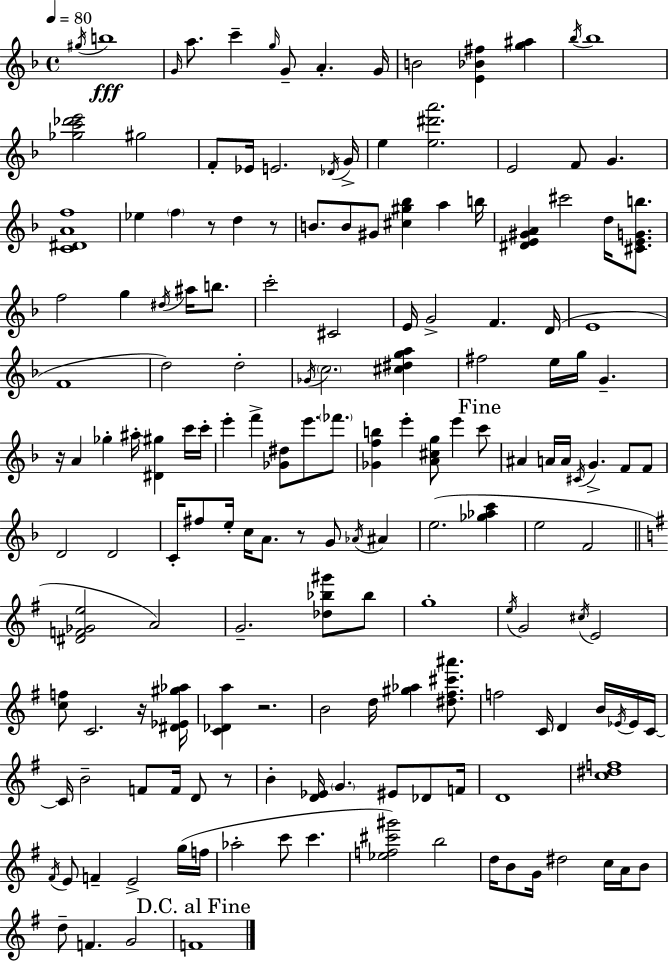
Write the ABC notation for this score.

X:1
T:
M:C
L:1/8
Q:1/4=80
K:Dm
{/^g/2} !fff!=b8 | {G/2} a3/2 !tenuto!c'2 {g/2} !tenuto!G .A3 G/2 | =B4 [E_B^f]2 [g^a]2 | {/b/2} b8 |
[_gc'_d'e']4 ^g4 | .F _E/2 =E6 {/_D/2} !accent!G/2 | e2 [e^d'a']6 | E4 F G3 |
[C^DAf]8 | _e2 f2 z d2 z | =B3/2 =B ^G [^c^g_b]2 a2 =b/2 | [^DE^GA]2 ^c'4 =d/2 [^CE=G=b]3/2 |
f4 g2 {/^d/2} ^a/2 =b3/2 | .c'4 ^C4 | E/2 !accent!G4 F3 (D/2 | E8 |
F8 | d4) .d4 | {/_G/2} c6 [^c^d=ga]2 | ^f4 e/2 g/2 !tenuto!G3 |
z/2 A2 ._g2 .^a/2 [^D^g]2 c'/2 .c'/2 | .e'2 !accent!f'2 [_G^d] e'3/2 _f'3/2 | [_Gf=b]2 .e'2 [A^c=g] e'2 =c' "^Fine"| ^A2 =A/2 =A/2 {/^C/2} !accent!G3 F F |
D4 D4 | .C/2 ^f .e/2 c/2 A3/2 z G {/_A/2} ^A2 | (e6 [_g_ac']2 | e4 F4 ||
K:Em
[^D=F_Ge]4 A4) | !tenuto!G6 [_d_b^g'] _b | .g8 | {/e/2} G4 {/^c/2} E4 |
[c=f] C6 z/2 [^D_E^g_a]/2 | [C_Da]2 z6 | B4 d/2 [^g_a]2 [^df^c'^a']3/2 | =f4 C/2 D2 B/2 {/_E/2} _E/2 C/2- |
C/2 !tenuto!B4 =F =F/2 D z | .B2 [D_E]/2 G3 ^E _D =F/2 | D8 | [c^d=f]8 |
{/F/2} E !tenuto!=F2 !accent!E4 (g/2 =f/2 | ._a4 c' c'3 | [_e=f^c'^g']4) b4 | d/2 B G/2 ^d4 c/2 A/2 B |
!tenuto!d =F3 G4 | =F8 "^D.C. al Fine"|]